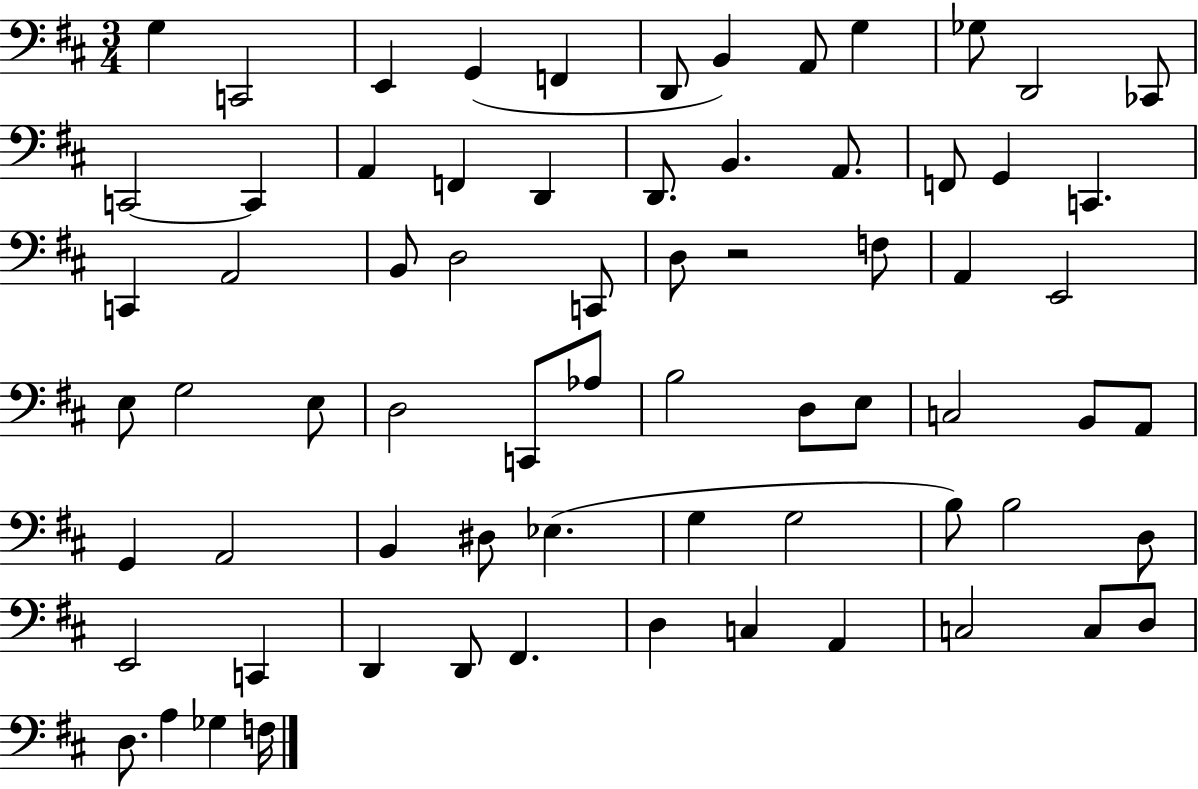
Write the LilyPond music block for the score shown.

{
  \clef bass
  \numericTimeSignature
  \time 3/4
  \key d \major
  g4 c,2 | e,4 g,4( f,4 | d,8 b,4) a,8 g4 | ges8 d,2 ces,8 | \break c,2~ c,4 | a,4 f,4 d,4 | d,8. b,4. a,8. | f,8 g,4 c,4. | \break c,4 a,2 | b,8 d2 c,8 | d8 r2 f8 | a,4 e,2 | \break e8 g2 e8 | d2 c,8 aes8 | b2 d8 e8 | c2 b,8 a,8 | \break g,4 a,2 | b,4 dis8 ees4.( | g4 g2 | b8) b2 d8 | \break e,2 c,4 | d,4 d,8 fis,4. | d4 c4 a,4 | c2 c8 d8 | \break d8. a4 ges4 f16 | \bar "|."
}